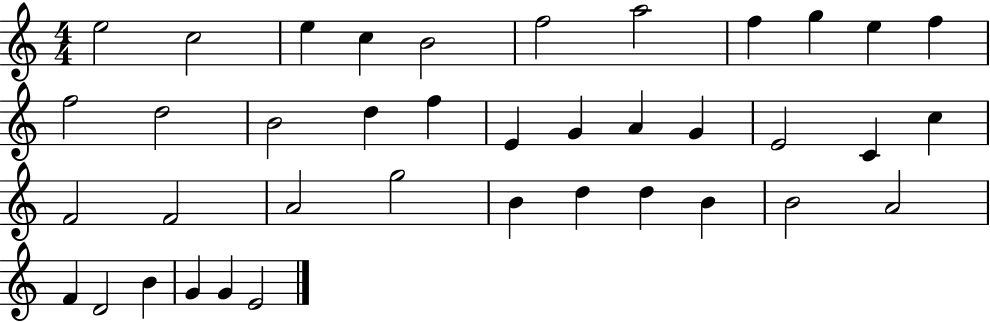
{
  \clef treble
  \numericTimeSignature
  \time 4/4
  \key c \major
  e''2 c''2 | e''4 c''4 b'2 | f''2 a''2 | f''4 g''4 e''4 f''4 | \break f''2 d''2 | b'2 d''4 f''4 | e'4 g'4 a'4 g'4 | e'2 c'4 c''4 | \break f'2 f'2 | a'2 g''2 | b'4 d''4 d''4 b'4 | b'2 a'2 | \break f'4 d'2 b'4 | g'4 g'4 e'2 | \bar "|."
}